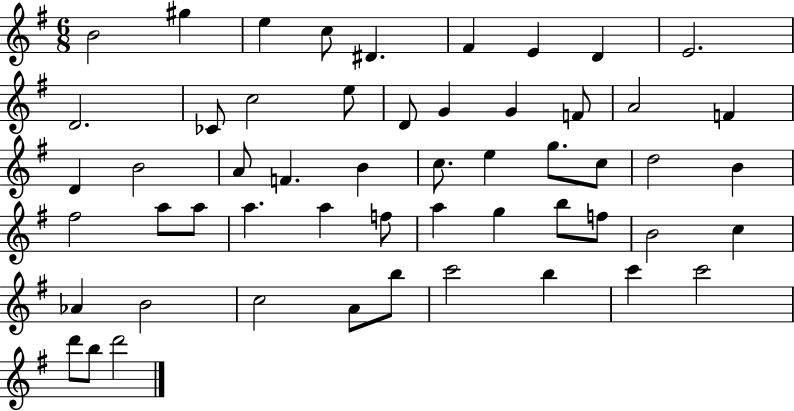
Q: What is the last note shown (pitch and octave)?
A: D6